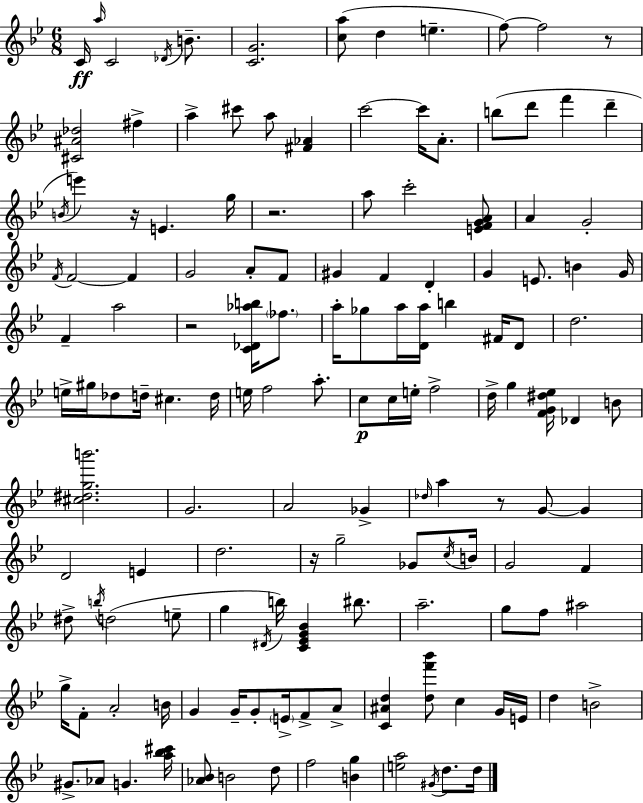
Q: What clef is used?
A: treble